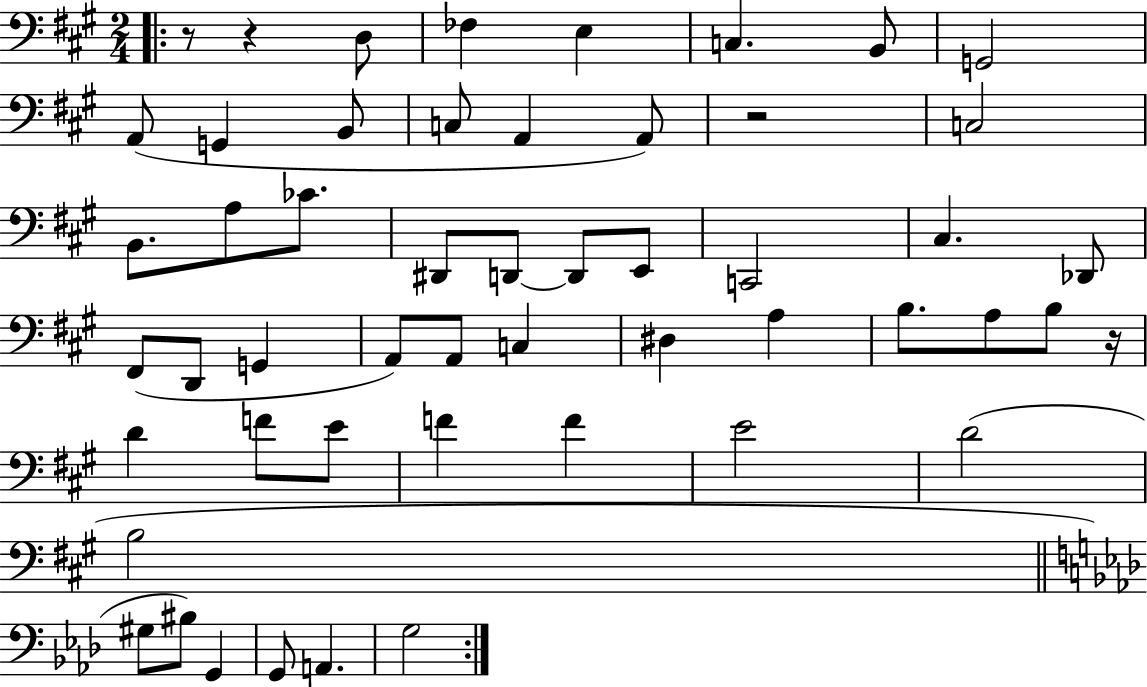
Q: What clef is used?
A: bass